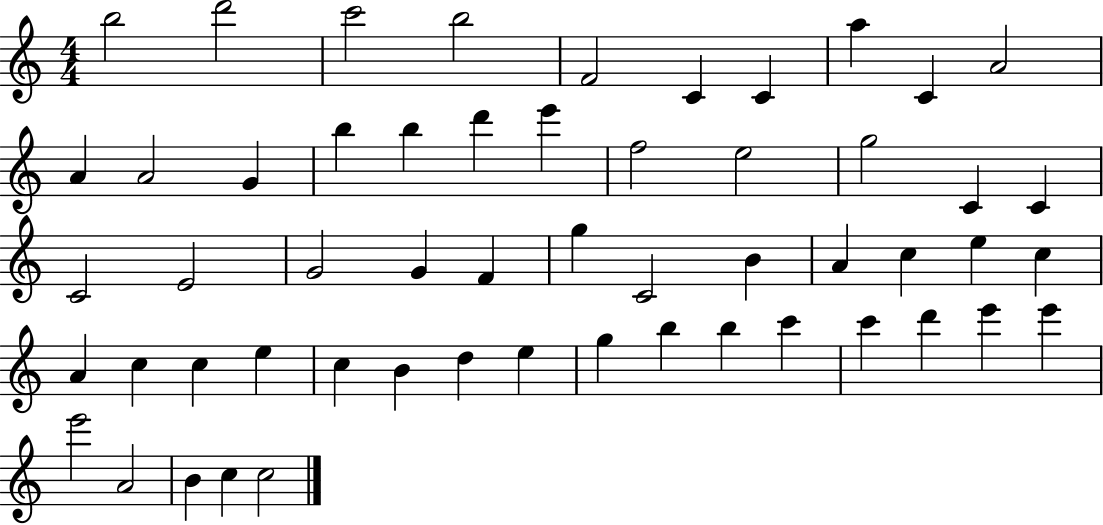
X:1
T:
M:4/4
L:1/8
K:C
b4 d'4 | c'4 b4 | F4 C2 C2 | a2 C2 A4 |
A2 A4 G2 | b2 b2 d'2 e'2 | f4 e4 | g4 C2 C2 |
C4 E4 | G4 G2 F2 | g2 C4 B2 | A2 c2 e2 c2 |
A2 c2 c2 e2 | c2 B2 d2 e2 | g2 b2 b2 c'2 | c'2 d'2 e'2 e'2 |
e'4 A4 | B2 c2 c4 |]